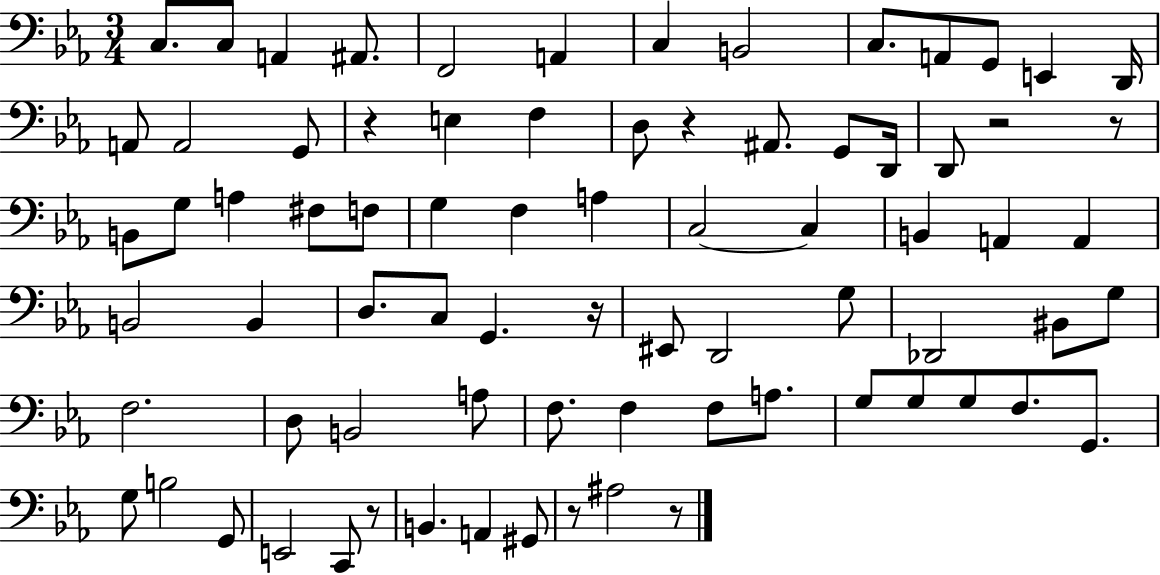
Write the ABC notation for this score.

X:1
T:
M:3/4
L:1/8
K:Eb clef=bass
C,3/2 C, =A,,2 ^A,,3/2 | F,,4 =A,,2 | C,2 =B,,4 | C,3/2 =A,, G,, =E,,2 D,,/2 |
=A,, =A,,4 G,, | z2 =E,2 F,2 | D, z2 ^A,,3/2 G,, D,,/2 | D,, z4 z |
=B,, G, =A,2 ^F, =F, | G,2 F,2 =A,2 | C,4- C,2 | =B,,2 =A,,2 =A,,2 |
=B,,4 =B,,2 | D,3/2 C, G,,3 z/2 | ^E,, D,,4 G, | _D,,4 ^B,, G, |
F,6 | D, =B,,4 =A, | F,3/2 F,2 F, =A,3/2 | G, G, G, F,3/2 G,,3/2 |
G, =B,4 G,, | =E,,4 C,, z | =B,,3 =A,,2 ^G,, | z ^A,4 z |]